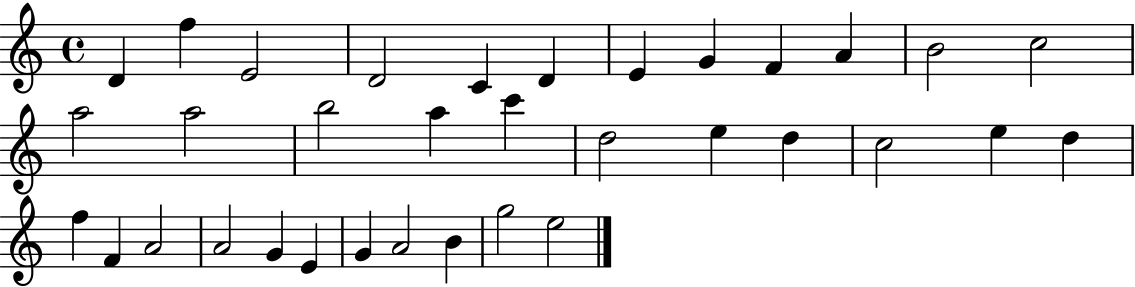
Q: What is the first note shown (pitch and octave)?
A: D4